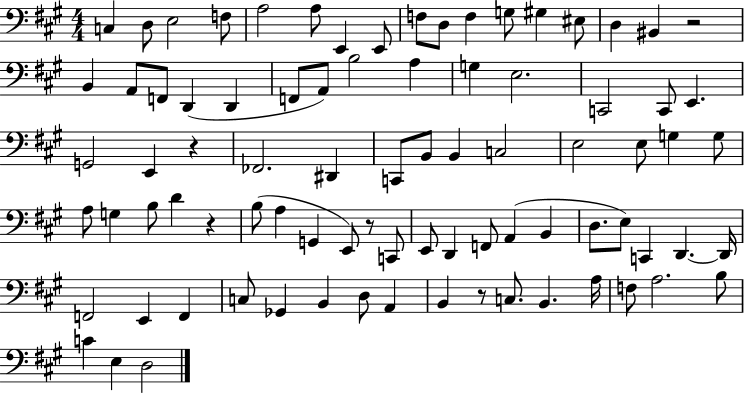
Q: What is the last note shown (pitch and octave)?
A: D3